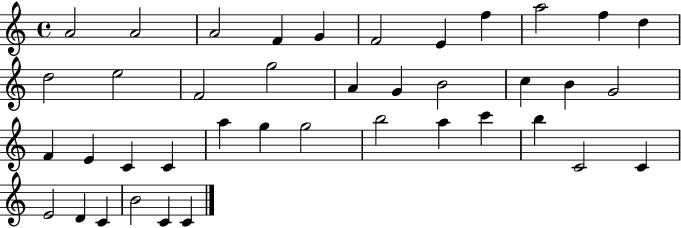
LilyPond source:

{
  \clef treble
  \time 4/4
  \defaultTimeSignature
  \key c \major
  a'2 a'2 | a'2 f'4 g'4 | f'2 e'4 f''4 | a''2 f''4 d''4 | \break d''2 e''2 | f'2 g''2 | a'4 g'4 b'2 | c''4 b'4 g'2 | \break f'4 e'4 c'4 c'4 | a''4 g''4 g''2 | b''2 a''4 c'''4 | b''4 c'2 c'4 | \break e'2 d'4 c'4 | b'2 c'4 c'4 | \bar "|."
}